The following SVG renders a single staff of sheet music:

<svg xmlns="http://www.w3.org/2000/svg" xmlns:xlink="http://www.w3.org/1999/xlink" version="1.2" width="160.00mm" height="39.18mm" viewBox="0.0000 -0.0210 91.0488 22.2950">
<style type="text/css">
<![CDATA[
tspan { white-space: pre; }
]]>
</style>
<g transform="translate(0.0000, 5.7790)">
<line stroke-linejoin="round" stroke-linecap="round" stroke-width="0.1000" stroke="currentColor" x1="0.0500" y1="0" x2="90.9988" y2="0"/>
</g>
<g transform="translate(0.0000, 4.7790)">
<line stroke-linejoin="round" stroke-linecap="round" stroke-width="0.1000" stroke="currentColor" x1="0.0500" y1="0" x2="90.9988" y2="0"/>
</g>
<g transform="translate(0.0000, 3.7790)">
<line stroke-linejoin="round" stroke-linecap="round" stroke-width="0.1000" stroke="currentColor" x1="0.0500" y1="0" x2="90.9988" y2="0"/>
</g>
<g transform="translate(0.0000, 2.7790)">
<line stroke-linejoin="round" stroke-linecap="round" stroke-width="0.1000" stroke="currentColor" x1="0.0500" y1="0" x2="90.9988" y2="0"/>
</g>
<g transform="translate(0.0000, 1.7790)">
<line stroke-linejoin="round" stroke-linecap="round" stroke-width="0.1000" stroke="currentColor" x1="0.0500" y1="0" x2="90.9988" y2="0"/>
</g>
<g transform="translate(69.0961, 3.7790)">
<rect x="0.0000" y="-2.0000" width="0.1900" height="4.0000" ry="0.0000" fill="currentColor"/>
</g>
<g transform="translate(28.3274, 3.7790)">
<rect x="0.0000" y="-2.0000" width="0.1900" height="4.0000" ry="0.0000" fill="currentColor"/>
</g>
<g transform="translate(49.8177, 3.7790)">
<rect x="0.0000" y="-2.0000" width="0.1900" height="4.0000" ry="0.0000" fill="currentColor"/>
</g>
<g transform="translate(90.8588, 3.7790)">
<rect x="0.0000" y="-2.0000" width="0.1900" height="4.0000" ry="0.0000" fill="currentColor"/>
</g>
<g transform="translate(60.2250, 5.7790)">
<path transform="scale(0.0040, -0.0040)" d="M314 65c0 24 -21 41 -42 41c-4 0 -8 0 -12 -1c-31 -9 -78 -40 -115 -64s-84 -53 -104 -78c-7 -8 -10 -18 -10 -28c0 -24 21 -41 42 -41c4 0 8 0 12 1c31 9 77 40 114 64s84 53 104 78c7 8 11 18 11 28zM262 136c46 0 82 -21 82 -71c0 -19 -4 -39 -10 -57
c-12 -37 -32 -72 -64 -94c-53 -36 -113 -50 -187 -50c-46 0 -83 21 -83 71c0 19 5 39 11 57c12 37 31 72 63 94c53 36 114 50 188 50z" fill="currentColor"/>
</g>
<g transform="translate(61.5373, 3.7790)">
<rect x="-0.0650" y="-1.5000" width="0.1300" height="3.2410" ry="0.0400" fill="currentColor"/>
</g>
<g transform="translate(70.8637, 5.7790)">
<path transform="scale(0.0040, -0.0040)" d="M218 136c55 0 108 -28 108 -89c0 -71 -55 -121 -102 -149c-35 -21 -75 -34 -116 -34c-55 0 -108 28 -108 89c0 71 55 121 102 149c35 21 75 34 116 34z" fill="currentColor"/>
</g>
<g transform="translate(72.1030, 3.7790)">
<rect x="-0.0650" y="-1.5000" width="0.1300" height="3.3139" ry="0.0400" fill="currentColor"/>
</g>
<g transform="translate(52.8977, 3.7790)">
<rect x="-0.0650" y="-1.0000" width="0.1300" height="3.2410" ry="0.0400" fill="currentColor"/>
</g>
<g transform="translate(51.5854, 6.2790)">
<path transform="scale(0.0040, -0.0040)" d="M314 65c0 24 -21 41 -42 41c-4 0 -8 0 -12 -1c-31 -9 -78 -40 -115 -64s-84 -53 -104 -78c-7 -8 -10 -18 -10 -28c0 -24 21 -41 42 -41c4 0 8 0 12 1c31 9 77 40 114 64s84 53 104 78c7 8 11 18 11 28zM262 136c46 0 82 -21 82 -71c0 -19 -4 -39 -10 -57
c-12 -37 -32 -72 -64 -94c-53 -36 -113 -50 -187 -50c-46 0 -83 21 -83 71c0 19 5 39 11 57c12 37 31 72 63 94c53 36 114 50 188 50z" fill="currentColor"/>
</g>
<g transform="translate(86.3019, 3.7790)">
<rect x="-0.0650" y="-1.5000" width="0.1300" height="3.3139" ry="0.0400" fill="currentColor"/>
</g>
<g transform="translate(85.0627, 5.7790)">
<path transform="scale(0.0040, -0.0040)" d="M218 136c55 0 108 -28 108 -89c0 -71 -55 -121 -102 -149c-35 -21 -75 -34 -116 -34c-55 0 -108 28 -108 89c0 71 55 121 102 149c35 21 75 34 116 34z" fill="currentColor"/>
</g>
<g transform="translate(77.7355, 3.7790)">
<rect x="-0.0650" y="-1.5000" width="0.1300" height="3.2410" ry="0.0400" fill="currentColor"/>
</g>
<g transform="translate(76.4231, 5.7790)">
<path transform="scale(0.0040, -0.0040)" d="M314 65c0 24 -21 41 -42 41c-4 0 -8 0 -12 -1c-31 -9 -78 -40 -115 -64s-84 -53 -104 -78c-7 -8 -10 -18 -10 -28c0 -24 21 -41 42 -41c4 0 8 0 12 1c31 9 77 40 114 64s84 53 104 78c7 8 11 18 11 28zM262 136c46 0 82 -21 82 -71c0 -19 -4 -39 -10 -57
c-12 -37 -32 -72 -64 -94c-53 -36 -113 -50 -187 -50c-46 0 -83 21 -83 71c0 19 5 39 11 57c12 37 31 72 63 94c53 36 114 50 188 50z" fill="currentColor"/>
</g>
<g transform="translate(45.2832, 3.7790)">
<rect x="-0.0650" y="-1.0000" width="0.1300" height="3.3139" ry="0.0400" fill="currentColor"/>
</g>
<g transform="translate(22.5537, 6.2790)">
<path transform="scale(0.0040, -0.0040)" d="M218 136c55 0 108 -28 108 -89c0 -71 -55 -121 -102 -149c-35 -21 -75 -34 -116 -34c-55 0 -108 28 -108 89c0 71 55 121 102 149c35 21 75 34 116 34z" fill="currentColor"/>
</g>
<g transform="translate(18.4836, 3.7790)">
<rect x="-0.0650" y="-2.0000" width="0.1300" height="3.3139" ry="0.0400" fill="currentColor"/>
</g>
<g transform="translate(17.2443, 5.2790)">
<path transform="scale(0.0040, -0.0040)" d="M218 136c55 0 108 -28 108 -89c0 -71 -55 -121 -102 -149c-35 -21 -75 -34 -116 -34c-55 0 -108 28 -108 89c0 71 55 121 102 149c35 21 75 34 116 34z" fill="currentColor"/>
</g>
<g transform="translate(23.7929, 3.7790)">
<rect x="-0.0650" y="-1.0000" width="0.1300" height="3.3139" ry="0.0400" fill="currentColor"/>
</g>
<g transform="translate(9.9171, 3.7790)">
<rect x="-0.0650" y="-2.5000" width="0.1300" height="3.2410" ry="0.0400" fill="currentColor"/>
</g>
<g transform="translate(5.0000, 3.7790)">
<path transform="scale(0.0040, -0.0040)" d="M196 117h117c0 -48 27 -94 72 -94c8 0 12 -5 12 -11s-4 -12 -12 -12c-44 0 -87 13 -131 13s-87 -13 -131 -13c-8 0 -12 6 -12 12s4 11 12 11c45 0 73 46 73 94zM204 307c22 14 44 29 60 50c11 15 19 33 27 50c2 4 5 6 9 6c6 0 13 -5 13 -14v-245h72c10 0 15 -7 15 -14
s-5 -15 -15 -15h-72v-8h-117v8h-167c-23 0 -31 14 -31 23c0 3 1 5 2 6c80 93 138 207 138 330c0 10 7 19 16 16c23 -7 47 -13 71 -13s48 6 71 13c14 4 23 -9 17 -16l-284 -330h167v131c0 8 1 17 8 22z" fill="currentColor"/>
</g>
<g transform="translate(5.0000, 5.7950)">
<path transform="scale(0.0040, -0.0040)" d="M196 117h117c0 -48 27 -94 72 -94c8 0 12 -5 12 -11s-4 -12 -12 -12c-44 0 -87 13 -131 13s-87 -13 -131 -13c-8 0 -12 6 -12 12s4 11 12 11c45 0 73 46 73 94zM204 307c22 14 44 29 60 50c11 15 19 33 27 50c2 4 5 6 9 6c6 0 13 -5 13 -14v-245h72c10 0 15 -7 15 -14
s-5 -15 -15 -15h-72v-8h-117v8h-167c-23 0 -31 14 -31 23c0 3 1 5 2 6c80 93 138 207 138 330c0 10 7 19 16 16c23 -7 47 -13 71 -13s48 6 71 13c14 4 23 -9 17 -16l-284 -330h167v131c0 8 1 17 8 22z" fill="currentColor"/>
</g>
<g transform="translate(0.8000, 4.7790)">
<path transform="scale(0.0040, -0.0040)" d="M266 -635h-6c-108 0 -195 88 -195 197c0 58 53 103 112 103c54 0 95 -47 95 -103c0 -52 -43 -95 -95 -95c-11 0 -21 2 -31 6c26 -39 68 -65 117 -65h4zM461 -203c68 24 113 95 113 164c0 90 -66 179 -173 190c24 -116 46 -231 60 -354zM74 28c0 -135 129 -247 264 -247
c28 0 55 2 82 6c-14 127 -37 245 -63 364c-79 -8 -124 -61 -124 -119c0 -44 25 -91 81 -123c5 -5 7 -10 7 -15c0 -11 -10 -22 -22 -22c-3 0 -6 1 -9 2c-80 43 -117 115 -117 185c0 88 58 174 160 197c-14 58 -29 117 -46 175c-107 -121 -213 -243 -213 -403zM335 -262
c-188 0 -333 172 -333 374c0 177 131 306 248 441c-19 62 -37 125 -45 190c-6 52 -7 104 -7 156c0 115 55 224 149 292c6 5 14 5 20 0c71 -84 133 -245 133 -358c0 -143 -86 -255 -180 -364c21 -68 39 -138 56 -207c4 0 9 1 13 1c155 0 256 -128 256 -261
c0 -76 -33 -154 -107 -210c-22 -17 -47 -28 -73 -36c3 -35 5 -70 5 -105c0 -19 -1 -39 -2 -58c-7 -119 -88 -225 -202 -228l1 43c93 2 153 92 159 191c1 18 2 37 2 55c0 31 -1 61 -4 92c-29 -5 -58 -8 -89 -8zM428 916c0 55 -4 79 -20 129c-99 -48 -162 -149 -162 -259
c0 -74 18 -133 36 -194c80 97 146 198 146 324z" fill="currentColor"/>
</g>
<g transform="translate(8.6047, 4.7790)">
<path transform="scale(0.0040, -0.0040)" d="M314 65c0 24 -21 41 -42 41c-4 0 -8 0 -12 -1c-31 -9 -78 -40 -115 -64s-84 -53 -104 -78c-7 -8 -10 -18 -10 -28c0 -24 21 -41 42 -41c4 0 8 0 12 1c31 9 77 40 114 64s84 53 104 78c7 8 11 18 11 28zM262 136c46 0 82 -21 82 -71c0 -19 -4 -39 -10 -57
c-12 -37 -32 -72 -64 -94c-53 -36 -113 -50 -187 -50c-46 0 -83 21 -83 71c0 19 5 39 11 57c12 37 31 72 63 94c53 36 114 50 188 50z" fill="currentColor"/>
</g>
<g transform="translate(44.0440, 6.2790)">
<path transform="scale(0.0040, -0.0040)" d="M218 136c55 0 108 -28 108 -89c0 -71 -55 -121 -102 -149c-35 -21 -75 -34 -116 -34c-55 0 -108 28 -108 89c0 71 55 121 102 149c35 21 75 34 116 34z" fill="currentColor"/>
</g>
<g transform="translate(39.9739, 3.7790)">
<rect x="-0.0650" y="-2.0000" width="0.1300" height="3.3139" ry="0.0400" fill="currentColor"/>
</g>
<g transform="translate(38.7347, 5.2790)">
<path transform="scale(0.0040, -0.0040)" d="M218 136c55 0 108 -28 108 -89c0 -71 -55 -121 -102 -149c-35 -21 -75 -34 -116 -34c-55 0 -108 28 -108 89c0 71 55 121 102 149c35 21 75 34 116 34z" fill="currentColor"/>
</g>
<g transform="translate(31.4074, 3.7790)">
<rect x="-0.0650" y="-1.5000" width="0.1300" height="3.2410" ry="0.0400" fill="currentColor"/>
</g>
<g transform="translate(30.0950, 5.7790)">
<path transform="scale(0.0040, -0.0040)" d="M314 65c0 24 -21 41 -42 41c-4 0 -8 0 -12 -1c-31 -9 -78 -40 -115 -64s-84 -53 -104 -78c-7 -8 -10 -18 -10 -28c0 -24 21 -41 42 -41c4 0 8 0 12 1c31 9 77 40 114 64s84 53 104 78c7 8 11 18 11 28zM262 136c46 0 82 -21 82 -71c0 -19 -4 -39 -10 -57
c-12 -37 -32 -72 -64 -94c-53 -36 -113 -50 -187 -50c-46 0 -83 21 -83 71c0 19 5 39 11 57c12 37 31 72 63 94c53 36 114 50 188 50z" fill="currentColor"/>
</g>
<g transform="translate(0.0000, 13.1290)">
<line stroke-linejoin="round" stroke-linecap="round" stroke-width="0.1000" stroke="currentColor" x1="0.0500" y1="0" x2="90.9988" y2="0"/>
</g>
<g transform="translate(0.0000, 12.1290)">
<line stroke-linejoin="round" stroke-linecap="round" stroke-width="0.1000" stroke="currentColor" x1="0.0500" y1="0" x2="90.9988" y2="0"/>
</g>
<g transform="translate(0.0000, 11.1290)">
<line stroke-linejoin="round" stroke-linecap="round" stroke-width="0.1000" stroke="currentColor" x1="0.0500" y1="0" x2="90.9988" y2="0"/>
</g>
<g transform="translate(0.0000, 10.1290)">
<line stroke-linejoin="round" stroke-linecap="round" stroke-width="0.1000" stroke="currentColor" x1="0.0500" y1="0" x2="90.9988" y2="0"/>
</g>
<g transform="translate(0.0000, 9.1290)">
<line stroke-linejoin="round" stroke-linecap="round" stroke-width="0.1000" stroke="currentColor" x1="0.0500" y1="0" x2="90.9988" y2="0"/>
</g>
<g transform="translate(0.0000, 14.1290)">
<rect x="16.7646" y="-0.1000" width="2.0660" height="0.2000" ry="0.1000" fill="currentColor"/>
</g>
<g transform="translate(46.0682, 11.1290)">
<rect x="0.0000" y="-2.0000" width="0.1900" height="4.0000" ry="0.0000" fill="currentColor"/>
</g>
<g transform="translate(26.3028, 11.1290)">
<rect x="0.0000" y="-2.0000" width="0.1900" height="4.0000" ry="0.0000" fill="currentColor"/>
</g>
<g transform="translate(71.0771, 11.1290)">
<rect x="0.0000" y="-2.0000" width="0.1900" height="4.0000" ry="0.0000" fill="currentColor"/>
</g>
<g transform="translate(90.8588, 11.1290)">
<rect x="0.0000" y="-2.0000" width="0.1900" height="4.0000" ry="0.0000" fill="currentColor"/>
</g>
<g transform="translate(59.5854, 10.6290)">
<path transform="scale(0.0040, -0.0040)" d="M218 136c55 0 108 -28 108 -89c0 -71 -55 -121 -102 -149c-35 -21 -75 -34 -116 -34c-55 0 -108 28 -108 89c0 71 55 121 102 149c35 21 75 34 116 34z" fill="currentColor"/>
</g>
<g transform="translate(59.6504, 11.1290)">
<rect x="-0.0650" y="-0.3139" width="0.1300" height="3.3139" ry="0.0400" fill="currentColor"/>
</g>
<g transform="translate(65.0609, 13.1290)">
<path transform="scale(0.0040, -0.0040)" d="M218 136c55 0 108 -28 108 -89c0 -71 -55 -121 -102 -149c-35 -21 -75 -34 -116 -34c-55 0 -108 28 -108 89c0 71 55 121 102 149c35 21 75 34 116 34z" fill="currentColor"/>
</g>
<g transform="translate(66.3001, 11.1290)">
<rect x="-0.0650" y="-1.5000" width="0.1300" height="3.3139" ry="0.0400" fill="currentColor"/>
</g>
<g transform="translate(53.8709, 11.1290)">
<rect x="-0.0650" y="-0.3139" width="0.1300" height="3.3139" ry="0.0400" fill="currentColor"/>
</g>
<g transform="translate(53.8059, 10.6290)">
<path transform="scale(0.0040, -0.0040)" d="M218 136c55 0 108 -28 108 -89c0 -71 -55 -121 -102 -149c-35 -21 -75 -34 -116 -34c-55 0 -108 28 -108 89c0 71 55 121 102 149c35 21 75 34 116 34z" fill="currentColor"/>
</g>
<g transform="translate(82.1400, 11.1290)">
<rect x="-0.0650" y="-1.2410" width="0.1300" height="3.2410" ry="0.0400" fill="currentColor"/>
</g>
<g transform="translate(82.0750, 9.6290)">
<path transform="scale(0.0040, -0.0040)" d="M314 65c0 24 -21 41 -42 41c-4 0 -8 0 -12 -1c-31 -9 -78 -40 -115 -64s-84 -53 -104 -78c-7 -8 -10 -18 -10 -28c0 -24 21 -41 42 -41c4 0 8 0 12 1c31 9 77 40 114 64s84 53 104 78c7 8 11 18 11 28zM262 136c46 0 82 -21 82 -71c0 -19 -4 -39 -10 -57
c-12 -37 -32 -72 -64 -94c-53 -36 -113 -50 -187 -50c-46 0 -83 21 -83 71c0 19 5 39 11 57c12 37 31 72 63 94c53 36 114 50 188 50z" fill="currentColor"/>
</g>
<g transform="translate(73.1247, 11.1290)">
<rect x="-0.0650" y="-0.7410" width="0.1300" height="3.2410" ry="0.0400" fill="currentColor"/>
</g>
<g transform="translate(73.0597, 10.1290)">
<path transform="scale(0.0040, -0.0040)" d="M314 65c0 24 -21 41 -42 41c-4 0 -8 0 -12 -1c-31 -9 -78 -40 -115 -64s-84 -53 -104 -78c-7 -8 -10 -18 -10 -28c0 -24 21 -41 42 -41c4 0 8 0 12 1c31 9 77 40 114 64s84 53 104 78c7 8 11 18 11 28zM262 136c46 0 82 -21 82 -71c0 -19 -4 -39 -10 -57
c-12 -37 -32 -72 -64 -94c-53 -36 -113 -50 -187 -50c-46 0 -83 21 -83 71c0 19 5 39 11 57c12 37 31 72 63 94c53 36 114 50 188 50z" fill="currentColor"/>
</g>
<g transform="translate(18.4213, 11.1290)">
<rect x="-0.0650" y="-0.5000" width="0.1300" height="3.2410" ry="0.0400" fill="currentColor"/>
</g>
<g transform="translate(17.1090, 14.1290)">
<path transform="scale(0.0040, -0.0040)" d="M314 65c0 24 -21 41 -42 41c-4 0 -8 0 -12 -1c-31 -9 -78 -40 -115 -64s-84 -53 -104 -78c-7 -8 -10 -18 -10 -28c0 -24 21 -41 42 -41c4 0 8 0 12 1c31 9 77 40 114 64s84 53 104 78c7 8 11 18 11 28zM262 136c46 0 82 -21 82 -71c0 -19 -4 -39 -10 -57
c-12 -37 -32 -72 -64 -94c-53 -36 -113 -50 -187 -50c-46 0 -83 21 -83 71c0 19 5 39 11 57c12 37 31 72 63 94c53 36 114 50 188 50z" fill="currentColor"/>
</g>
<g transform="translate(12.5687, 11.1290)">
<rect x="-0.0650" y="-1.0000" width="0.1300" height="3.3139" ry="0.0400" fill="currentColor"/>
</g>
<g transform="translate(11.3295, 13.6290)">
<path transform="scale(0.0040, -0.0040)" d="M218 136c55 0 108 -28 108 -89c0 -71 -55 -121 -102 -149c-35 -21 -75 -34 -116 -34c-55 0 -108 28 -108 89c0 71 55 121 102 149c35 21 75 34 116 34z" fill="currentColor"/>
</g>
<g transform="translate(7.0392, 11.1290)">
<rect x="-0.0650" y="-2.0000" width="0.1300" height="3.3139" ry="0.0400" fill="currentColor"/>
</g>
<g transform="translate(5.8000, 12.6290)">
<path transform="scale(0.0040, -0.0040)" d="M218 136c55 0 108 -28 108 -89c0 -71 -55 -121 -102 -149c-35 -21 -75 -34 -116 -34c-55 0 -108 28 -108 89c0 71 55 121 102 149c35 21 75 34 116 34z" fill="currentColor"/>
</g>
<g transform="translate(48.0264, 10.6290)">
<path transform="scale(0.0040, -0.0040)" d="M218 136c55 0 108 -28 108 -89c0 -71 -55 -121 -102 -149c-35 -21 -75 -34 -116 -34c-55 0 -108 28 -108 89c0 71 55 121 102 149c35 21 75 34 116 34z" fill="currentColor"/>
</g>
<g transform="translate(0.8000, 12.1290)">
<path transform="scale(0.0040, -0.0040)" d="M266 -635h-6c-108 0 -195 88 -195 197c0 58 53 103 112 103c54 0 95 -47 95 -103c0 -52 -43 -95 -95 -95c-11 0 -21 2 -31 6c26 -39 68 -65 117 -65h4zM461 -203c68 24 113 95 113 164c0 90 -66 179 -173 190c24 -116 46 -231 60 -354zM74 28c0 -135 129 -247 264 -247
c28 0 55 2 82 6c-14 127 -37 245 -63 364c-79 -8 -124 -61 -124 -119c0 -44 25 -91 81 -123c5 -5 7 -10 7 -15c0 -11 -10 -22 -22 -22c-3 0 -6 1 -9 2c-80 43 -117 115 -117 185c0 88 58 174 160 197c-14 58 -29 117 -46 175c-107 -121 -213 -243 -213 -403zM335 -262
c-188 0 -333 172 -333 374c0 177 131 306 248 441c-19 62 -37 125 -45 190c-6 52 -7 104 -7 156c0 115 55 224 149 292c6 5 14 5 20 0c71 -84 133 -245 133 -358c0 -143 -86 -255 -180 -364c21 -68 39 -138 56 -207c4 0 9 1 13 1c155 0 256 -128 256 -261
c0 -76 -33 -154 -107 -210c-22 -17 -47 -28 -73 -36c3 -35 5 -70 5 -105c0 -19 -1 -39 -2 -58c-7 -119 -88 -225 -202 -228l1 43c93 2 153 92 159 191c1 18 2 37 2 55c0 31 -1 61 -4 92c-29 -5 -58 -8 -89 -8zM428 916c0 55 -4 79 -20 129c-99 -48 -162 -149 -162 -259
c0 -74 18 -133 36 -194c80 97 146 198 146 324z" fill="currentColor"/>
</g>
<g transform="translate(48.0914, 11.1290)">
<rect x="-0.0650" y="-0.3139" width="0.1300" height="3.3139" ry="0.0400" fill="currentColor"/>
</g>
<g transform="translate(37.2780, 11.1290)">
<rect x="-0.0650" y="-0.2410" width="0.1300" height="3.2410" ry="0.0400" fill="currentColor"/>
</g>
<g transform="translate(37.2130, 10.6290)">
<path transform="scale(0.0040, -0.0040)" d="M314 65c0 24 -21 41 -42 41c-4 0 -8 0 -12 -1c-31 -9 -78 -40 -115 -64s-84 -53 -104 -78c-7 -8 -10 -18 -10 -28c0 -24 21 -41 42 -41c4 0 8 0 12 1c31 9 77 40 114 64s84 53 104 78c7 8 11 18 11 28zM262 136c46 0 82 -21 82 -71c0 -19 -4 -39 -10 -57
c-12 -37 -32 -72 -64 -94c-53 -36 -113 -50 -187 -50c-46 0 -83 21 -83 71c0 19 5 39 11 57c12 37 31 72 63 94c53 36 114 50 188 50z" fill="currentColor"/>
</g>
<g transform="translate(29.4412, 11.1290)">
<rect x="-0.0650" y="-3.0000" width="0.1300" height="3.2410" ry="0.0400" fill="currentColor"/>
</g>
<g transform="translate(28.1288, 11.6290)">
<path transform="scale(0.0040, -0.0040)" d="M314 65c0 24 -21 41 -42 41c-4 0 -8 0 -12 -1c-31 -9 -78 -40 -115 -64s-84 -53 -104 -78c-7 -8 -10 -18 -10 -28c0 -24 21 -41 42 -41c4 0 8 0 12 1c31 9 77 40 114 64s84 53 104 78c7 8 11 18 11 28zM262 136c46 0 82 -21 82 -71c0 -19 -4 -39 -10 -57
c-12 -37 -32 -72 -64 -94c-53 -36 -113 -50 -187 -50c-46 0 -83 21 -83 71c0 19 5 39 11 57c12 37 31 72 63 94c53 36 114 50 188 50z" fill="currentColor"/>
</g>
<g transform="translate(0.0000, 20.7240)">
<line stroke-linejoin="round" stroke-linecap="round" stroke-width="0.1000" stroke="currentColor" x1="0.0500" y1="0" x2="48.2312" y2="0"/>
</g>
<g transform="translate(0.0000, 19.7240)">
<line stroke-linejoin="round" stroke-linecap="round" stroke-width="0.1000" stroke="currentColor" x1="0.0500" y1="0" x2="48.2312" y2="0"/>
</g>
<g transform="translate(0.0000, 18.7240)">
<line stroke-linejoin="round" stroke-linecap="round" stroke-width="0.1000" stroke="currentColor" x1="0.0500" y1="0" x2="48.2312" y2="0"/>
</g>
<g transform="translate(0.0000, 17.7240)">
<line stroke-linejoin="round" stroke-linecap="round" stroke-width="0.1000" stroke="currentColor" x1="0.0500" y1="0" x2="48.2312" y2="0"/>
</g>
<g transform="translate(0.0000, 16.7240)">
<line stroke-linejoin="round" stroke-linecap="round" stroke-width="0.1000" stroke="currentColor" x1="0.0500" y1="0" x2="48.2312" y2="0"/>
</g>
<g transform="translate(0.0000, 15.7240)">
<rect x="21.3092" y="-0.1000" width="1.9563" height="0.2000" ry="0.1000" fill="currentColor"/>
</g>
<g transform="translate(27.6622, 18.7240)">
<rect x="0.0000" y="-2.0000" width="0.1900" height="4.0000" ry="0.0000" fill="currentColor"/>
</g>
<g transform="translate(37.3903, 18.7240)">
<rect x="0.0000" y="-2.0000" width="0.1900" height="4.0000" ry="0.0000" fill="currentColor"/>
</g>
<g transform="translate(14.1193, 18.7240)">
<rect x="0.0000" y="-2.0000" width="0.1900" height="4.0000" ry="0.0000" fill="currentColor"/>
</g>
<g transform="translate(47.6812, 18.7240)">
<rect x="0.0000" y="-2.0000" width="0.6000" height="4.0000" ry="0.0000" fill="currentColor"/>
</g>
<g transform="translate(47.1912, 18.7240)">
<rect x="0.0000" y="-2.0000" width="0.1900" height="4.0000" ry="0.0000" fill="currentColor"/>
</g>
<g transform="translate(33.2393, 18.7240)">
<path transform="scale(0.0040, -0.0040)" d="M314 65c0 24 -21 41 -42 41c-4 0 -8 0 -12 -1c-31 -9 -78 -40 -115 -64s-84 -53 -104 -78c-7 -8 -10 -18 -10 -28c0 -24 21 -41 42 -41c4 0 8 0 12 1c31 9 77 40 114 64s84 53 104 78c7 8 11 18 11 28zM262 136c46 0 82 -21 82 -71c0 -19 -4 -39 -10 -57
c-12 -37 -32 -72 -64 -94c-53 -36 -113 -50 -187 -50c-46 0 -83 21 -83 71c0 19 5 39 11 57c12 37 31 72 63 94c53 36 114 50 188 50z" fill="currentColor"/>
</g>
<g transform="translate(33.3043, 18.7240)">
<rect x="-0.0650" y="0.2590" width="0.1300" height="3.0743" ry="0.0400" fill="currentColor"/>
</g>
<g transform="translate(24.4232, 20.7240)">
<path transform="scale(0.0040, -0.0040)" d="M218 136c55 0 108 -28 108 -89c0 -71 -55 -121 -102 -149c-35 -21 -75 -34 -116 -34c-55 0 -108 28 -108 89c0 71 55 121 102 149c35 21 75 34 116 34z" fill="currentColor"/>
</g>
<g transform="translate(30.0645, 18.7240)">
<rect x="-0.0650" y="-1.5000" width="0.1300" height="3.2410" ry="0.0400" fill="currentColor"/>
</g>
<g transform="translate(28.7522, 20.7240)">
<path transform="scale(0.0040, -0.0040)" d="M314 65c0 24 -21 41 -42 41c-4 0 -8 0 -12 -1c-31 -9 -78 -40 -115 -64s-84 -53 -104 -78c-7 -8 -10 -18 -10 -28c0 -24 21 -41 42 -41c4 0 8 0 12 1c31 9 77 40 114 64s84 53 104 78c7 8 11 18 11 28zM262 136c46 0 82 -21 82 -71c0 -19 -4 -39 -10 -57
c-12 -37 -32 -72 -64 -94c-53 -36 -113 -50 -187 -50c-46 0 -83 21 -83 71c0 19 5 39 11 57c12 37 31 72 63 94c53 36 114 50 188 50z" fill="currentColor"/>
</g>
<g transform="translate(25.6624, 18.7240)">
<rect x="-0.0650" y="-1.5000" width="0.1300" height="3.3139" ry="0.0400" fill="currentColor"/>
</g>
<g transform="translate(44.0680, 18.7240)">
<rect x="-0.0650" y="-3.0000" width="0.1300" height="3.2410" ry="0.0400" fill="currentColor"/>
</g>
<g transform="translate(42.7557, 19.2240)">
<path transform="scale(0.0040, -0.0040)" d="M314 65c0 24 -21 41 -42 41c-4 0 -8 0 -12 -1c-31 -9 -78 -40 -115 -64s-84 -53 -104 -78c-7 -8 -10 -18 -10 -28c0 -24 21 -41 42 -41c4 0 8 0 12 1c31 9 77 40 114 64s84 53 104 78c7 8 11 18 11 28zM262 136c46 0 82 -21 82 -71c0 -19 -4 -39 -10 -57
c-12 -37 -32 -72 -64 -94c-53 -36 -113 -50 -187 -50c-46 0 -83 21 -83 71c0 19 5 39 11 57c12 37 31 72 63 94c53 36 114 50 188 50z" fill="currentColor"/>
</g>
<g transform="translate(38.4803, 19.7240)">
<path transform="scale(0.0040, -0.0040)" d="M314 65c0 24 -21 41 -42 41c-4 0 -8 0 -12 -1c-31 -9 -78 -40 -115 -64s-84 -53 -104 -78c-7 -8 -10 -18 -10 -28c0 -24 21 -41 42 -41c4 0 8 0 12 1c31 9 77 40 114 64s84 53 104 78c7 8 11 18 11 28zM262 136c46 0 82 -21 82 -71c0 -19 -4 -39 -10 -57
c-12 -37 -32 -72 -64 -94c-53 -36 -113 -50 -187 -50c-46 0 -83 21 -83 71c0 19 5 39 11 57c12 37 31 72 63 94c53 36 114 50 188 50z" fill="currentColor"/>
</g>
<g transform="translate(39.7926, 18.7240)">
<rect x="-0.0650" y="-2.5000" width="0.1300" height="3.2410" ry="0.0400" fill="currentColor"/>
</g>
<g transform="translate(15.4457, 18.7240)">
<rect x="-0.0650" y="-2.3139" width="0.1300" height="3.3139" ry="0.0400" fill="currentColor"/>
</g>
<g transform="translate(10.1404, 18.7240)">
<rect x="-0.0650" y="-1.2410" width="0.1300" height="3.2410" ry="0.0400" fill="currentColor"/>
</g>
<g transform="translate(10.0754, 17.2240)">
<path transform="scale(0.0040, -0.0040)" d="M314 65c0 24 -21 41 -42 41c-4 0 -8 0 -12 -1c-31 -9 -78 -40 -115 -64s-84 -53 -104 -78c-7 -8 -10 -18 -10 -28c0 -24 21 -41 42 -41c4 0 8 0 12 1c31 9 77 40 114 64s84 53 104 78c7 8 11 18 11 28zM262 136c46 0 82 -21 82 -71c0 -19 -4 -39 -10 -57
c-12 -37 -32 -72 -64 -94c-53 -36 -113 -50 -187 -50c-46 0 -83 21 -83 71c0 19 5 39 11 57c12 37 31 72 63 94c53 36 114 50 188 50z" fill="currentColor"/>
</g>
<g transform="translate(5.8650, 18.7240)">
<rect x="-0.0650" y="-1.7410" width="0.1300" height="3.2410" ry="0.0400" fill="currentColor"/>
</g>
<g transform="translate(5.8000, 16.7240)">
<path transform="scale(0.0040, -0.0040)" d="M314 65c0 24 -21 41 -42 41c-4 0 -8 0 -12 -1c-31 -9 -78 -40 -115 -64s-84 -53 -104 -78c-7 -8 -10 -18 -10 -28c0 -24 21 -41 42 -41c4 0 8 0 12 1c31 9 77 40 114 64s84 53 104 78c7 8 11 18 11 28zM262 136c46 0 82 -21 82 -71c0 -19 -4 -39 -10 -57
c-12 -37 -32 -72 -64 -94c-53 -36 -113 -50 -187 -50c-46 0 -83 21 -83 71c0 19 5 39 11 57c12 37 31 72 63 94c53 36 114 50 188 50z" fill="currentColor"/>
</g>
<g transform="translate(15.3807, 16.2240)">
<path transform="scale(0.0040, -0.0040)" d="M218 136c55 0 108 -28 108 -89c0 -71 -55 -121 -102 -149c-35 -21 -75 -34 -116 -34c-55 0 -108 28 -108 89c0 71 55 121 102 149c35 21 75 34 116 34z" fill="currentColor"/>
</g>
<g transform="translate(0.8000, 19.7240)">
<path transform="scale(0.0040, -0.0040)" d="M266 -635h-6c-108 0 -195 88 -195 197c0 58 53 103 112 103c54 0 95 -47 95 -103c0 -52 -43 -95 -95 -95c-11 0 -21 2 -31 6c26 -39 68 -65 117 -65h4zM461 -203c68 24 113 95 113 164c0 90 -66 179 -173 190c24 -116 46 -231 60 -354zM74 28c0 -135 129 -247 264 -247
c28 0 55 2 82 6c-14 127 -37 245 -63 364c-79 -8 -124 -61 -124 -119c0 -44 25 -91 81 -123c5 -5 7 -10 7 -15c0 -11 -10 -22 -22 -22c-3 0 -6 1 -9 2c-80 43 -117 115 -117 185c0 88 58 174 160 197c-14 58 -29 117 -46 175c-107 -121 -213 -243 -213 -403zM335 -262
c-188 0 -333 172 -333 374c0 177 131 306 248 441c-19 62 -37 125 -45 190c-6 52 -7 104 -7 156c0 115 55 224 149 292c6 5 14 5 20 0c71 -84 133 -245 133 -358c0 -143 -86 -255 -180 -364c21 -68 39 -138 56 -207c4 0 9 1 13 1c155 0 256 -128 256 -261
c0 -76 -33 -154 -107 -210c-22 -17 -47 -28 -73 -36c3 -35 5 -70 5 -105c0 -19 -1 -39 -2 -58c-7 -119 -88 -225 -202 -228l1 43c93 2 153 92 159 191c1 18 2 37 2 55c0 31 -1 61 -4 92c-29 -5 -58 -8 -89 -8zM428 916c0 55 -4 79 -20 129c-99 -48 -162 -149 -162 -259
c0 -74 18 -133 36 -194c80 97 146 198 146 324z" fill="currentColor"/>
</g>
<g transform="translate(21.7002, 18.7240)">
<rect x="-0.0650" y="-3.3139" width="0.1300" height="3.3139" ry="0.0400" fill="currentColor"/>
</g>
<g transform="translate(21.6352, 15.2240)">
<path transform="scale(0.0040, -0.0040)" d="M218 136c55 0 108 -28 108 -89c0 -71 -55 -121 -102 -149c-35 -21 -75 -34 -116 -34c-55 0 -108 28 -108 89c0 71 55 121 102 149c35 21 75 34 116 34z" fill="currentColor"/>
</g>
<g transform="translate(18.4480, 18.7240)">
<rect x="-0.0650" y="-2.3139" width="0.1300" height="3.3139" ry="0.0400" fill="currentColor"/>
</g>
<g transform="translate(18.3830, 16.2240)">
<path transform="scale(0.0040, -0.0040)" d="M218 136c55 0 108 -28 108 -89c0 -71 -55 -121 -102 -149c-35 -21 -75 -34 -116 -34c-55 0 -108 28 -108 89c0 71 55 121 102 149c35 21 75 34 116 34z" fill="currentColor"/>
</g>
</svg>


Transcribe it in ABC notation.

X:1
T:
M:4/4
L:1/8
K:C
G4 F2 D2 | E4 F2 D2 | D4 E4 | E2 E4 E2 |
F2 D2 C4 | A4 c4 | c2 c2 c2 E2 | d4 e4 |
f4 e4 | g2 g2 b2 E2 | E4 B4 | G4 A4 |]